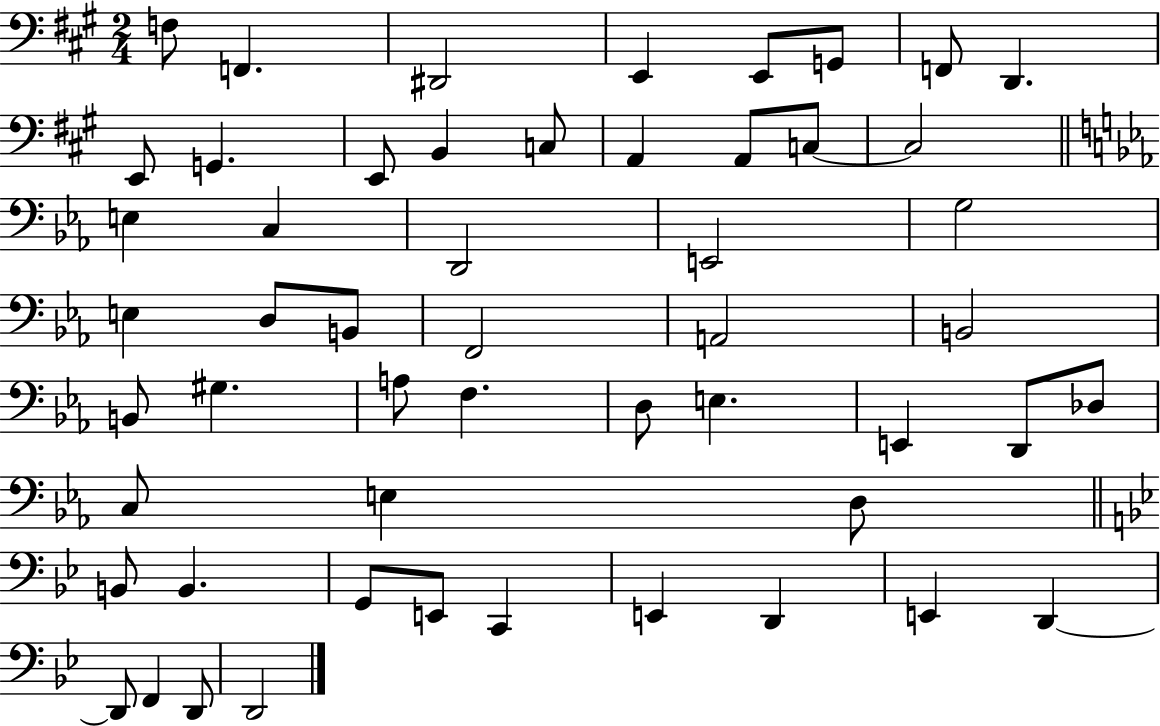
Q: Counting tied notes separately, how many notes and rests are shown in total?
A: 53